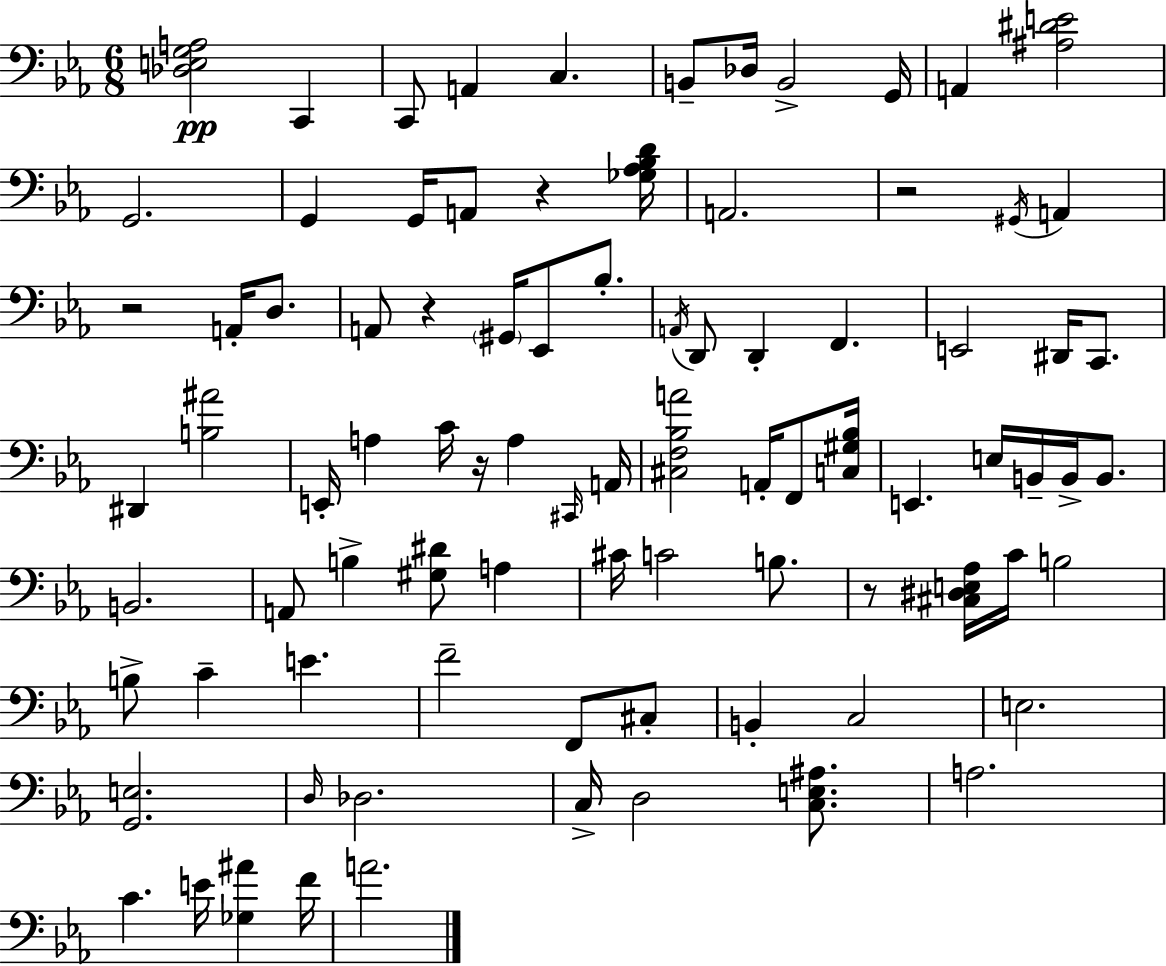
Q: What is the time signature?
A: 6/8